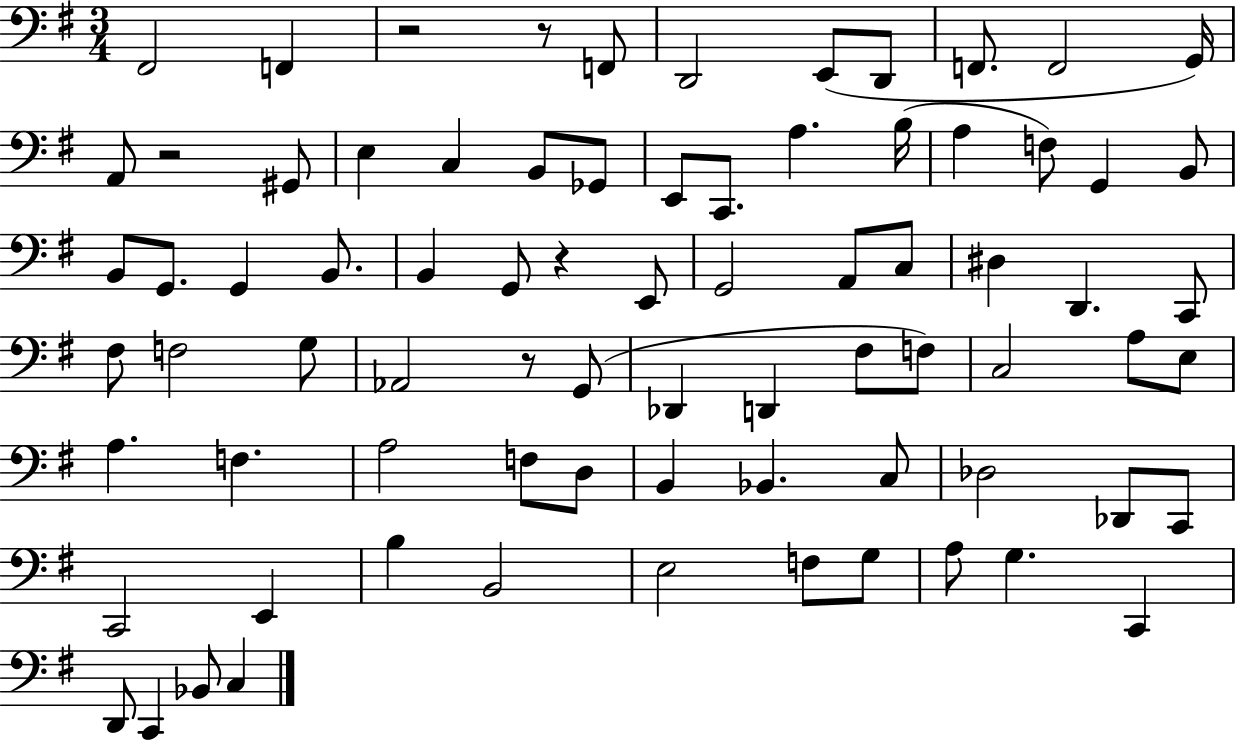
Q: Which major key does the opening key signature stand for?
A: G major